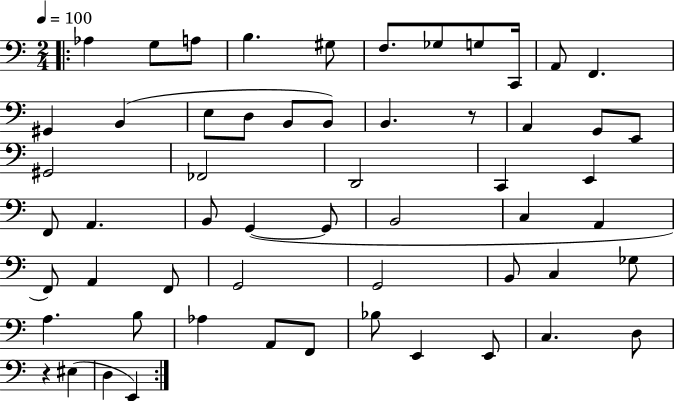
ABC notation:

X:1
T:
M:2/4
L:1/8
Q:1/4=100
K:C clef=bass
|: _A,2 G, =A, | B,3 ^G, | F,3/2 _G, =G, C,,/2 | A,, F,,3 |
^G,,2 (B,,2 | E, D, B,, B,,) | B,,3 z | A,,2 G,, E,, |
^G,,4 | _F,,4 | D,,4 | C,,2 E,,2 |
F,, A,,3 | B,, (G,,2- G,, | B,,4 | C,2 A,,2 |
F,,) A,,2 F,, | G,,4 | G,,4 | B,, C,2 _G, |
A,3 B, | _A,2 =A,, F,, | _B, E,,2 E,, | C,3 D, |
z2 (^E,2 | D,2 E,,2) :|